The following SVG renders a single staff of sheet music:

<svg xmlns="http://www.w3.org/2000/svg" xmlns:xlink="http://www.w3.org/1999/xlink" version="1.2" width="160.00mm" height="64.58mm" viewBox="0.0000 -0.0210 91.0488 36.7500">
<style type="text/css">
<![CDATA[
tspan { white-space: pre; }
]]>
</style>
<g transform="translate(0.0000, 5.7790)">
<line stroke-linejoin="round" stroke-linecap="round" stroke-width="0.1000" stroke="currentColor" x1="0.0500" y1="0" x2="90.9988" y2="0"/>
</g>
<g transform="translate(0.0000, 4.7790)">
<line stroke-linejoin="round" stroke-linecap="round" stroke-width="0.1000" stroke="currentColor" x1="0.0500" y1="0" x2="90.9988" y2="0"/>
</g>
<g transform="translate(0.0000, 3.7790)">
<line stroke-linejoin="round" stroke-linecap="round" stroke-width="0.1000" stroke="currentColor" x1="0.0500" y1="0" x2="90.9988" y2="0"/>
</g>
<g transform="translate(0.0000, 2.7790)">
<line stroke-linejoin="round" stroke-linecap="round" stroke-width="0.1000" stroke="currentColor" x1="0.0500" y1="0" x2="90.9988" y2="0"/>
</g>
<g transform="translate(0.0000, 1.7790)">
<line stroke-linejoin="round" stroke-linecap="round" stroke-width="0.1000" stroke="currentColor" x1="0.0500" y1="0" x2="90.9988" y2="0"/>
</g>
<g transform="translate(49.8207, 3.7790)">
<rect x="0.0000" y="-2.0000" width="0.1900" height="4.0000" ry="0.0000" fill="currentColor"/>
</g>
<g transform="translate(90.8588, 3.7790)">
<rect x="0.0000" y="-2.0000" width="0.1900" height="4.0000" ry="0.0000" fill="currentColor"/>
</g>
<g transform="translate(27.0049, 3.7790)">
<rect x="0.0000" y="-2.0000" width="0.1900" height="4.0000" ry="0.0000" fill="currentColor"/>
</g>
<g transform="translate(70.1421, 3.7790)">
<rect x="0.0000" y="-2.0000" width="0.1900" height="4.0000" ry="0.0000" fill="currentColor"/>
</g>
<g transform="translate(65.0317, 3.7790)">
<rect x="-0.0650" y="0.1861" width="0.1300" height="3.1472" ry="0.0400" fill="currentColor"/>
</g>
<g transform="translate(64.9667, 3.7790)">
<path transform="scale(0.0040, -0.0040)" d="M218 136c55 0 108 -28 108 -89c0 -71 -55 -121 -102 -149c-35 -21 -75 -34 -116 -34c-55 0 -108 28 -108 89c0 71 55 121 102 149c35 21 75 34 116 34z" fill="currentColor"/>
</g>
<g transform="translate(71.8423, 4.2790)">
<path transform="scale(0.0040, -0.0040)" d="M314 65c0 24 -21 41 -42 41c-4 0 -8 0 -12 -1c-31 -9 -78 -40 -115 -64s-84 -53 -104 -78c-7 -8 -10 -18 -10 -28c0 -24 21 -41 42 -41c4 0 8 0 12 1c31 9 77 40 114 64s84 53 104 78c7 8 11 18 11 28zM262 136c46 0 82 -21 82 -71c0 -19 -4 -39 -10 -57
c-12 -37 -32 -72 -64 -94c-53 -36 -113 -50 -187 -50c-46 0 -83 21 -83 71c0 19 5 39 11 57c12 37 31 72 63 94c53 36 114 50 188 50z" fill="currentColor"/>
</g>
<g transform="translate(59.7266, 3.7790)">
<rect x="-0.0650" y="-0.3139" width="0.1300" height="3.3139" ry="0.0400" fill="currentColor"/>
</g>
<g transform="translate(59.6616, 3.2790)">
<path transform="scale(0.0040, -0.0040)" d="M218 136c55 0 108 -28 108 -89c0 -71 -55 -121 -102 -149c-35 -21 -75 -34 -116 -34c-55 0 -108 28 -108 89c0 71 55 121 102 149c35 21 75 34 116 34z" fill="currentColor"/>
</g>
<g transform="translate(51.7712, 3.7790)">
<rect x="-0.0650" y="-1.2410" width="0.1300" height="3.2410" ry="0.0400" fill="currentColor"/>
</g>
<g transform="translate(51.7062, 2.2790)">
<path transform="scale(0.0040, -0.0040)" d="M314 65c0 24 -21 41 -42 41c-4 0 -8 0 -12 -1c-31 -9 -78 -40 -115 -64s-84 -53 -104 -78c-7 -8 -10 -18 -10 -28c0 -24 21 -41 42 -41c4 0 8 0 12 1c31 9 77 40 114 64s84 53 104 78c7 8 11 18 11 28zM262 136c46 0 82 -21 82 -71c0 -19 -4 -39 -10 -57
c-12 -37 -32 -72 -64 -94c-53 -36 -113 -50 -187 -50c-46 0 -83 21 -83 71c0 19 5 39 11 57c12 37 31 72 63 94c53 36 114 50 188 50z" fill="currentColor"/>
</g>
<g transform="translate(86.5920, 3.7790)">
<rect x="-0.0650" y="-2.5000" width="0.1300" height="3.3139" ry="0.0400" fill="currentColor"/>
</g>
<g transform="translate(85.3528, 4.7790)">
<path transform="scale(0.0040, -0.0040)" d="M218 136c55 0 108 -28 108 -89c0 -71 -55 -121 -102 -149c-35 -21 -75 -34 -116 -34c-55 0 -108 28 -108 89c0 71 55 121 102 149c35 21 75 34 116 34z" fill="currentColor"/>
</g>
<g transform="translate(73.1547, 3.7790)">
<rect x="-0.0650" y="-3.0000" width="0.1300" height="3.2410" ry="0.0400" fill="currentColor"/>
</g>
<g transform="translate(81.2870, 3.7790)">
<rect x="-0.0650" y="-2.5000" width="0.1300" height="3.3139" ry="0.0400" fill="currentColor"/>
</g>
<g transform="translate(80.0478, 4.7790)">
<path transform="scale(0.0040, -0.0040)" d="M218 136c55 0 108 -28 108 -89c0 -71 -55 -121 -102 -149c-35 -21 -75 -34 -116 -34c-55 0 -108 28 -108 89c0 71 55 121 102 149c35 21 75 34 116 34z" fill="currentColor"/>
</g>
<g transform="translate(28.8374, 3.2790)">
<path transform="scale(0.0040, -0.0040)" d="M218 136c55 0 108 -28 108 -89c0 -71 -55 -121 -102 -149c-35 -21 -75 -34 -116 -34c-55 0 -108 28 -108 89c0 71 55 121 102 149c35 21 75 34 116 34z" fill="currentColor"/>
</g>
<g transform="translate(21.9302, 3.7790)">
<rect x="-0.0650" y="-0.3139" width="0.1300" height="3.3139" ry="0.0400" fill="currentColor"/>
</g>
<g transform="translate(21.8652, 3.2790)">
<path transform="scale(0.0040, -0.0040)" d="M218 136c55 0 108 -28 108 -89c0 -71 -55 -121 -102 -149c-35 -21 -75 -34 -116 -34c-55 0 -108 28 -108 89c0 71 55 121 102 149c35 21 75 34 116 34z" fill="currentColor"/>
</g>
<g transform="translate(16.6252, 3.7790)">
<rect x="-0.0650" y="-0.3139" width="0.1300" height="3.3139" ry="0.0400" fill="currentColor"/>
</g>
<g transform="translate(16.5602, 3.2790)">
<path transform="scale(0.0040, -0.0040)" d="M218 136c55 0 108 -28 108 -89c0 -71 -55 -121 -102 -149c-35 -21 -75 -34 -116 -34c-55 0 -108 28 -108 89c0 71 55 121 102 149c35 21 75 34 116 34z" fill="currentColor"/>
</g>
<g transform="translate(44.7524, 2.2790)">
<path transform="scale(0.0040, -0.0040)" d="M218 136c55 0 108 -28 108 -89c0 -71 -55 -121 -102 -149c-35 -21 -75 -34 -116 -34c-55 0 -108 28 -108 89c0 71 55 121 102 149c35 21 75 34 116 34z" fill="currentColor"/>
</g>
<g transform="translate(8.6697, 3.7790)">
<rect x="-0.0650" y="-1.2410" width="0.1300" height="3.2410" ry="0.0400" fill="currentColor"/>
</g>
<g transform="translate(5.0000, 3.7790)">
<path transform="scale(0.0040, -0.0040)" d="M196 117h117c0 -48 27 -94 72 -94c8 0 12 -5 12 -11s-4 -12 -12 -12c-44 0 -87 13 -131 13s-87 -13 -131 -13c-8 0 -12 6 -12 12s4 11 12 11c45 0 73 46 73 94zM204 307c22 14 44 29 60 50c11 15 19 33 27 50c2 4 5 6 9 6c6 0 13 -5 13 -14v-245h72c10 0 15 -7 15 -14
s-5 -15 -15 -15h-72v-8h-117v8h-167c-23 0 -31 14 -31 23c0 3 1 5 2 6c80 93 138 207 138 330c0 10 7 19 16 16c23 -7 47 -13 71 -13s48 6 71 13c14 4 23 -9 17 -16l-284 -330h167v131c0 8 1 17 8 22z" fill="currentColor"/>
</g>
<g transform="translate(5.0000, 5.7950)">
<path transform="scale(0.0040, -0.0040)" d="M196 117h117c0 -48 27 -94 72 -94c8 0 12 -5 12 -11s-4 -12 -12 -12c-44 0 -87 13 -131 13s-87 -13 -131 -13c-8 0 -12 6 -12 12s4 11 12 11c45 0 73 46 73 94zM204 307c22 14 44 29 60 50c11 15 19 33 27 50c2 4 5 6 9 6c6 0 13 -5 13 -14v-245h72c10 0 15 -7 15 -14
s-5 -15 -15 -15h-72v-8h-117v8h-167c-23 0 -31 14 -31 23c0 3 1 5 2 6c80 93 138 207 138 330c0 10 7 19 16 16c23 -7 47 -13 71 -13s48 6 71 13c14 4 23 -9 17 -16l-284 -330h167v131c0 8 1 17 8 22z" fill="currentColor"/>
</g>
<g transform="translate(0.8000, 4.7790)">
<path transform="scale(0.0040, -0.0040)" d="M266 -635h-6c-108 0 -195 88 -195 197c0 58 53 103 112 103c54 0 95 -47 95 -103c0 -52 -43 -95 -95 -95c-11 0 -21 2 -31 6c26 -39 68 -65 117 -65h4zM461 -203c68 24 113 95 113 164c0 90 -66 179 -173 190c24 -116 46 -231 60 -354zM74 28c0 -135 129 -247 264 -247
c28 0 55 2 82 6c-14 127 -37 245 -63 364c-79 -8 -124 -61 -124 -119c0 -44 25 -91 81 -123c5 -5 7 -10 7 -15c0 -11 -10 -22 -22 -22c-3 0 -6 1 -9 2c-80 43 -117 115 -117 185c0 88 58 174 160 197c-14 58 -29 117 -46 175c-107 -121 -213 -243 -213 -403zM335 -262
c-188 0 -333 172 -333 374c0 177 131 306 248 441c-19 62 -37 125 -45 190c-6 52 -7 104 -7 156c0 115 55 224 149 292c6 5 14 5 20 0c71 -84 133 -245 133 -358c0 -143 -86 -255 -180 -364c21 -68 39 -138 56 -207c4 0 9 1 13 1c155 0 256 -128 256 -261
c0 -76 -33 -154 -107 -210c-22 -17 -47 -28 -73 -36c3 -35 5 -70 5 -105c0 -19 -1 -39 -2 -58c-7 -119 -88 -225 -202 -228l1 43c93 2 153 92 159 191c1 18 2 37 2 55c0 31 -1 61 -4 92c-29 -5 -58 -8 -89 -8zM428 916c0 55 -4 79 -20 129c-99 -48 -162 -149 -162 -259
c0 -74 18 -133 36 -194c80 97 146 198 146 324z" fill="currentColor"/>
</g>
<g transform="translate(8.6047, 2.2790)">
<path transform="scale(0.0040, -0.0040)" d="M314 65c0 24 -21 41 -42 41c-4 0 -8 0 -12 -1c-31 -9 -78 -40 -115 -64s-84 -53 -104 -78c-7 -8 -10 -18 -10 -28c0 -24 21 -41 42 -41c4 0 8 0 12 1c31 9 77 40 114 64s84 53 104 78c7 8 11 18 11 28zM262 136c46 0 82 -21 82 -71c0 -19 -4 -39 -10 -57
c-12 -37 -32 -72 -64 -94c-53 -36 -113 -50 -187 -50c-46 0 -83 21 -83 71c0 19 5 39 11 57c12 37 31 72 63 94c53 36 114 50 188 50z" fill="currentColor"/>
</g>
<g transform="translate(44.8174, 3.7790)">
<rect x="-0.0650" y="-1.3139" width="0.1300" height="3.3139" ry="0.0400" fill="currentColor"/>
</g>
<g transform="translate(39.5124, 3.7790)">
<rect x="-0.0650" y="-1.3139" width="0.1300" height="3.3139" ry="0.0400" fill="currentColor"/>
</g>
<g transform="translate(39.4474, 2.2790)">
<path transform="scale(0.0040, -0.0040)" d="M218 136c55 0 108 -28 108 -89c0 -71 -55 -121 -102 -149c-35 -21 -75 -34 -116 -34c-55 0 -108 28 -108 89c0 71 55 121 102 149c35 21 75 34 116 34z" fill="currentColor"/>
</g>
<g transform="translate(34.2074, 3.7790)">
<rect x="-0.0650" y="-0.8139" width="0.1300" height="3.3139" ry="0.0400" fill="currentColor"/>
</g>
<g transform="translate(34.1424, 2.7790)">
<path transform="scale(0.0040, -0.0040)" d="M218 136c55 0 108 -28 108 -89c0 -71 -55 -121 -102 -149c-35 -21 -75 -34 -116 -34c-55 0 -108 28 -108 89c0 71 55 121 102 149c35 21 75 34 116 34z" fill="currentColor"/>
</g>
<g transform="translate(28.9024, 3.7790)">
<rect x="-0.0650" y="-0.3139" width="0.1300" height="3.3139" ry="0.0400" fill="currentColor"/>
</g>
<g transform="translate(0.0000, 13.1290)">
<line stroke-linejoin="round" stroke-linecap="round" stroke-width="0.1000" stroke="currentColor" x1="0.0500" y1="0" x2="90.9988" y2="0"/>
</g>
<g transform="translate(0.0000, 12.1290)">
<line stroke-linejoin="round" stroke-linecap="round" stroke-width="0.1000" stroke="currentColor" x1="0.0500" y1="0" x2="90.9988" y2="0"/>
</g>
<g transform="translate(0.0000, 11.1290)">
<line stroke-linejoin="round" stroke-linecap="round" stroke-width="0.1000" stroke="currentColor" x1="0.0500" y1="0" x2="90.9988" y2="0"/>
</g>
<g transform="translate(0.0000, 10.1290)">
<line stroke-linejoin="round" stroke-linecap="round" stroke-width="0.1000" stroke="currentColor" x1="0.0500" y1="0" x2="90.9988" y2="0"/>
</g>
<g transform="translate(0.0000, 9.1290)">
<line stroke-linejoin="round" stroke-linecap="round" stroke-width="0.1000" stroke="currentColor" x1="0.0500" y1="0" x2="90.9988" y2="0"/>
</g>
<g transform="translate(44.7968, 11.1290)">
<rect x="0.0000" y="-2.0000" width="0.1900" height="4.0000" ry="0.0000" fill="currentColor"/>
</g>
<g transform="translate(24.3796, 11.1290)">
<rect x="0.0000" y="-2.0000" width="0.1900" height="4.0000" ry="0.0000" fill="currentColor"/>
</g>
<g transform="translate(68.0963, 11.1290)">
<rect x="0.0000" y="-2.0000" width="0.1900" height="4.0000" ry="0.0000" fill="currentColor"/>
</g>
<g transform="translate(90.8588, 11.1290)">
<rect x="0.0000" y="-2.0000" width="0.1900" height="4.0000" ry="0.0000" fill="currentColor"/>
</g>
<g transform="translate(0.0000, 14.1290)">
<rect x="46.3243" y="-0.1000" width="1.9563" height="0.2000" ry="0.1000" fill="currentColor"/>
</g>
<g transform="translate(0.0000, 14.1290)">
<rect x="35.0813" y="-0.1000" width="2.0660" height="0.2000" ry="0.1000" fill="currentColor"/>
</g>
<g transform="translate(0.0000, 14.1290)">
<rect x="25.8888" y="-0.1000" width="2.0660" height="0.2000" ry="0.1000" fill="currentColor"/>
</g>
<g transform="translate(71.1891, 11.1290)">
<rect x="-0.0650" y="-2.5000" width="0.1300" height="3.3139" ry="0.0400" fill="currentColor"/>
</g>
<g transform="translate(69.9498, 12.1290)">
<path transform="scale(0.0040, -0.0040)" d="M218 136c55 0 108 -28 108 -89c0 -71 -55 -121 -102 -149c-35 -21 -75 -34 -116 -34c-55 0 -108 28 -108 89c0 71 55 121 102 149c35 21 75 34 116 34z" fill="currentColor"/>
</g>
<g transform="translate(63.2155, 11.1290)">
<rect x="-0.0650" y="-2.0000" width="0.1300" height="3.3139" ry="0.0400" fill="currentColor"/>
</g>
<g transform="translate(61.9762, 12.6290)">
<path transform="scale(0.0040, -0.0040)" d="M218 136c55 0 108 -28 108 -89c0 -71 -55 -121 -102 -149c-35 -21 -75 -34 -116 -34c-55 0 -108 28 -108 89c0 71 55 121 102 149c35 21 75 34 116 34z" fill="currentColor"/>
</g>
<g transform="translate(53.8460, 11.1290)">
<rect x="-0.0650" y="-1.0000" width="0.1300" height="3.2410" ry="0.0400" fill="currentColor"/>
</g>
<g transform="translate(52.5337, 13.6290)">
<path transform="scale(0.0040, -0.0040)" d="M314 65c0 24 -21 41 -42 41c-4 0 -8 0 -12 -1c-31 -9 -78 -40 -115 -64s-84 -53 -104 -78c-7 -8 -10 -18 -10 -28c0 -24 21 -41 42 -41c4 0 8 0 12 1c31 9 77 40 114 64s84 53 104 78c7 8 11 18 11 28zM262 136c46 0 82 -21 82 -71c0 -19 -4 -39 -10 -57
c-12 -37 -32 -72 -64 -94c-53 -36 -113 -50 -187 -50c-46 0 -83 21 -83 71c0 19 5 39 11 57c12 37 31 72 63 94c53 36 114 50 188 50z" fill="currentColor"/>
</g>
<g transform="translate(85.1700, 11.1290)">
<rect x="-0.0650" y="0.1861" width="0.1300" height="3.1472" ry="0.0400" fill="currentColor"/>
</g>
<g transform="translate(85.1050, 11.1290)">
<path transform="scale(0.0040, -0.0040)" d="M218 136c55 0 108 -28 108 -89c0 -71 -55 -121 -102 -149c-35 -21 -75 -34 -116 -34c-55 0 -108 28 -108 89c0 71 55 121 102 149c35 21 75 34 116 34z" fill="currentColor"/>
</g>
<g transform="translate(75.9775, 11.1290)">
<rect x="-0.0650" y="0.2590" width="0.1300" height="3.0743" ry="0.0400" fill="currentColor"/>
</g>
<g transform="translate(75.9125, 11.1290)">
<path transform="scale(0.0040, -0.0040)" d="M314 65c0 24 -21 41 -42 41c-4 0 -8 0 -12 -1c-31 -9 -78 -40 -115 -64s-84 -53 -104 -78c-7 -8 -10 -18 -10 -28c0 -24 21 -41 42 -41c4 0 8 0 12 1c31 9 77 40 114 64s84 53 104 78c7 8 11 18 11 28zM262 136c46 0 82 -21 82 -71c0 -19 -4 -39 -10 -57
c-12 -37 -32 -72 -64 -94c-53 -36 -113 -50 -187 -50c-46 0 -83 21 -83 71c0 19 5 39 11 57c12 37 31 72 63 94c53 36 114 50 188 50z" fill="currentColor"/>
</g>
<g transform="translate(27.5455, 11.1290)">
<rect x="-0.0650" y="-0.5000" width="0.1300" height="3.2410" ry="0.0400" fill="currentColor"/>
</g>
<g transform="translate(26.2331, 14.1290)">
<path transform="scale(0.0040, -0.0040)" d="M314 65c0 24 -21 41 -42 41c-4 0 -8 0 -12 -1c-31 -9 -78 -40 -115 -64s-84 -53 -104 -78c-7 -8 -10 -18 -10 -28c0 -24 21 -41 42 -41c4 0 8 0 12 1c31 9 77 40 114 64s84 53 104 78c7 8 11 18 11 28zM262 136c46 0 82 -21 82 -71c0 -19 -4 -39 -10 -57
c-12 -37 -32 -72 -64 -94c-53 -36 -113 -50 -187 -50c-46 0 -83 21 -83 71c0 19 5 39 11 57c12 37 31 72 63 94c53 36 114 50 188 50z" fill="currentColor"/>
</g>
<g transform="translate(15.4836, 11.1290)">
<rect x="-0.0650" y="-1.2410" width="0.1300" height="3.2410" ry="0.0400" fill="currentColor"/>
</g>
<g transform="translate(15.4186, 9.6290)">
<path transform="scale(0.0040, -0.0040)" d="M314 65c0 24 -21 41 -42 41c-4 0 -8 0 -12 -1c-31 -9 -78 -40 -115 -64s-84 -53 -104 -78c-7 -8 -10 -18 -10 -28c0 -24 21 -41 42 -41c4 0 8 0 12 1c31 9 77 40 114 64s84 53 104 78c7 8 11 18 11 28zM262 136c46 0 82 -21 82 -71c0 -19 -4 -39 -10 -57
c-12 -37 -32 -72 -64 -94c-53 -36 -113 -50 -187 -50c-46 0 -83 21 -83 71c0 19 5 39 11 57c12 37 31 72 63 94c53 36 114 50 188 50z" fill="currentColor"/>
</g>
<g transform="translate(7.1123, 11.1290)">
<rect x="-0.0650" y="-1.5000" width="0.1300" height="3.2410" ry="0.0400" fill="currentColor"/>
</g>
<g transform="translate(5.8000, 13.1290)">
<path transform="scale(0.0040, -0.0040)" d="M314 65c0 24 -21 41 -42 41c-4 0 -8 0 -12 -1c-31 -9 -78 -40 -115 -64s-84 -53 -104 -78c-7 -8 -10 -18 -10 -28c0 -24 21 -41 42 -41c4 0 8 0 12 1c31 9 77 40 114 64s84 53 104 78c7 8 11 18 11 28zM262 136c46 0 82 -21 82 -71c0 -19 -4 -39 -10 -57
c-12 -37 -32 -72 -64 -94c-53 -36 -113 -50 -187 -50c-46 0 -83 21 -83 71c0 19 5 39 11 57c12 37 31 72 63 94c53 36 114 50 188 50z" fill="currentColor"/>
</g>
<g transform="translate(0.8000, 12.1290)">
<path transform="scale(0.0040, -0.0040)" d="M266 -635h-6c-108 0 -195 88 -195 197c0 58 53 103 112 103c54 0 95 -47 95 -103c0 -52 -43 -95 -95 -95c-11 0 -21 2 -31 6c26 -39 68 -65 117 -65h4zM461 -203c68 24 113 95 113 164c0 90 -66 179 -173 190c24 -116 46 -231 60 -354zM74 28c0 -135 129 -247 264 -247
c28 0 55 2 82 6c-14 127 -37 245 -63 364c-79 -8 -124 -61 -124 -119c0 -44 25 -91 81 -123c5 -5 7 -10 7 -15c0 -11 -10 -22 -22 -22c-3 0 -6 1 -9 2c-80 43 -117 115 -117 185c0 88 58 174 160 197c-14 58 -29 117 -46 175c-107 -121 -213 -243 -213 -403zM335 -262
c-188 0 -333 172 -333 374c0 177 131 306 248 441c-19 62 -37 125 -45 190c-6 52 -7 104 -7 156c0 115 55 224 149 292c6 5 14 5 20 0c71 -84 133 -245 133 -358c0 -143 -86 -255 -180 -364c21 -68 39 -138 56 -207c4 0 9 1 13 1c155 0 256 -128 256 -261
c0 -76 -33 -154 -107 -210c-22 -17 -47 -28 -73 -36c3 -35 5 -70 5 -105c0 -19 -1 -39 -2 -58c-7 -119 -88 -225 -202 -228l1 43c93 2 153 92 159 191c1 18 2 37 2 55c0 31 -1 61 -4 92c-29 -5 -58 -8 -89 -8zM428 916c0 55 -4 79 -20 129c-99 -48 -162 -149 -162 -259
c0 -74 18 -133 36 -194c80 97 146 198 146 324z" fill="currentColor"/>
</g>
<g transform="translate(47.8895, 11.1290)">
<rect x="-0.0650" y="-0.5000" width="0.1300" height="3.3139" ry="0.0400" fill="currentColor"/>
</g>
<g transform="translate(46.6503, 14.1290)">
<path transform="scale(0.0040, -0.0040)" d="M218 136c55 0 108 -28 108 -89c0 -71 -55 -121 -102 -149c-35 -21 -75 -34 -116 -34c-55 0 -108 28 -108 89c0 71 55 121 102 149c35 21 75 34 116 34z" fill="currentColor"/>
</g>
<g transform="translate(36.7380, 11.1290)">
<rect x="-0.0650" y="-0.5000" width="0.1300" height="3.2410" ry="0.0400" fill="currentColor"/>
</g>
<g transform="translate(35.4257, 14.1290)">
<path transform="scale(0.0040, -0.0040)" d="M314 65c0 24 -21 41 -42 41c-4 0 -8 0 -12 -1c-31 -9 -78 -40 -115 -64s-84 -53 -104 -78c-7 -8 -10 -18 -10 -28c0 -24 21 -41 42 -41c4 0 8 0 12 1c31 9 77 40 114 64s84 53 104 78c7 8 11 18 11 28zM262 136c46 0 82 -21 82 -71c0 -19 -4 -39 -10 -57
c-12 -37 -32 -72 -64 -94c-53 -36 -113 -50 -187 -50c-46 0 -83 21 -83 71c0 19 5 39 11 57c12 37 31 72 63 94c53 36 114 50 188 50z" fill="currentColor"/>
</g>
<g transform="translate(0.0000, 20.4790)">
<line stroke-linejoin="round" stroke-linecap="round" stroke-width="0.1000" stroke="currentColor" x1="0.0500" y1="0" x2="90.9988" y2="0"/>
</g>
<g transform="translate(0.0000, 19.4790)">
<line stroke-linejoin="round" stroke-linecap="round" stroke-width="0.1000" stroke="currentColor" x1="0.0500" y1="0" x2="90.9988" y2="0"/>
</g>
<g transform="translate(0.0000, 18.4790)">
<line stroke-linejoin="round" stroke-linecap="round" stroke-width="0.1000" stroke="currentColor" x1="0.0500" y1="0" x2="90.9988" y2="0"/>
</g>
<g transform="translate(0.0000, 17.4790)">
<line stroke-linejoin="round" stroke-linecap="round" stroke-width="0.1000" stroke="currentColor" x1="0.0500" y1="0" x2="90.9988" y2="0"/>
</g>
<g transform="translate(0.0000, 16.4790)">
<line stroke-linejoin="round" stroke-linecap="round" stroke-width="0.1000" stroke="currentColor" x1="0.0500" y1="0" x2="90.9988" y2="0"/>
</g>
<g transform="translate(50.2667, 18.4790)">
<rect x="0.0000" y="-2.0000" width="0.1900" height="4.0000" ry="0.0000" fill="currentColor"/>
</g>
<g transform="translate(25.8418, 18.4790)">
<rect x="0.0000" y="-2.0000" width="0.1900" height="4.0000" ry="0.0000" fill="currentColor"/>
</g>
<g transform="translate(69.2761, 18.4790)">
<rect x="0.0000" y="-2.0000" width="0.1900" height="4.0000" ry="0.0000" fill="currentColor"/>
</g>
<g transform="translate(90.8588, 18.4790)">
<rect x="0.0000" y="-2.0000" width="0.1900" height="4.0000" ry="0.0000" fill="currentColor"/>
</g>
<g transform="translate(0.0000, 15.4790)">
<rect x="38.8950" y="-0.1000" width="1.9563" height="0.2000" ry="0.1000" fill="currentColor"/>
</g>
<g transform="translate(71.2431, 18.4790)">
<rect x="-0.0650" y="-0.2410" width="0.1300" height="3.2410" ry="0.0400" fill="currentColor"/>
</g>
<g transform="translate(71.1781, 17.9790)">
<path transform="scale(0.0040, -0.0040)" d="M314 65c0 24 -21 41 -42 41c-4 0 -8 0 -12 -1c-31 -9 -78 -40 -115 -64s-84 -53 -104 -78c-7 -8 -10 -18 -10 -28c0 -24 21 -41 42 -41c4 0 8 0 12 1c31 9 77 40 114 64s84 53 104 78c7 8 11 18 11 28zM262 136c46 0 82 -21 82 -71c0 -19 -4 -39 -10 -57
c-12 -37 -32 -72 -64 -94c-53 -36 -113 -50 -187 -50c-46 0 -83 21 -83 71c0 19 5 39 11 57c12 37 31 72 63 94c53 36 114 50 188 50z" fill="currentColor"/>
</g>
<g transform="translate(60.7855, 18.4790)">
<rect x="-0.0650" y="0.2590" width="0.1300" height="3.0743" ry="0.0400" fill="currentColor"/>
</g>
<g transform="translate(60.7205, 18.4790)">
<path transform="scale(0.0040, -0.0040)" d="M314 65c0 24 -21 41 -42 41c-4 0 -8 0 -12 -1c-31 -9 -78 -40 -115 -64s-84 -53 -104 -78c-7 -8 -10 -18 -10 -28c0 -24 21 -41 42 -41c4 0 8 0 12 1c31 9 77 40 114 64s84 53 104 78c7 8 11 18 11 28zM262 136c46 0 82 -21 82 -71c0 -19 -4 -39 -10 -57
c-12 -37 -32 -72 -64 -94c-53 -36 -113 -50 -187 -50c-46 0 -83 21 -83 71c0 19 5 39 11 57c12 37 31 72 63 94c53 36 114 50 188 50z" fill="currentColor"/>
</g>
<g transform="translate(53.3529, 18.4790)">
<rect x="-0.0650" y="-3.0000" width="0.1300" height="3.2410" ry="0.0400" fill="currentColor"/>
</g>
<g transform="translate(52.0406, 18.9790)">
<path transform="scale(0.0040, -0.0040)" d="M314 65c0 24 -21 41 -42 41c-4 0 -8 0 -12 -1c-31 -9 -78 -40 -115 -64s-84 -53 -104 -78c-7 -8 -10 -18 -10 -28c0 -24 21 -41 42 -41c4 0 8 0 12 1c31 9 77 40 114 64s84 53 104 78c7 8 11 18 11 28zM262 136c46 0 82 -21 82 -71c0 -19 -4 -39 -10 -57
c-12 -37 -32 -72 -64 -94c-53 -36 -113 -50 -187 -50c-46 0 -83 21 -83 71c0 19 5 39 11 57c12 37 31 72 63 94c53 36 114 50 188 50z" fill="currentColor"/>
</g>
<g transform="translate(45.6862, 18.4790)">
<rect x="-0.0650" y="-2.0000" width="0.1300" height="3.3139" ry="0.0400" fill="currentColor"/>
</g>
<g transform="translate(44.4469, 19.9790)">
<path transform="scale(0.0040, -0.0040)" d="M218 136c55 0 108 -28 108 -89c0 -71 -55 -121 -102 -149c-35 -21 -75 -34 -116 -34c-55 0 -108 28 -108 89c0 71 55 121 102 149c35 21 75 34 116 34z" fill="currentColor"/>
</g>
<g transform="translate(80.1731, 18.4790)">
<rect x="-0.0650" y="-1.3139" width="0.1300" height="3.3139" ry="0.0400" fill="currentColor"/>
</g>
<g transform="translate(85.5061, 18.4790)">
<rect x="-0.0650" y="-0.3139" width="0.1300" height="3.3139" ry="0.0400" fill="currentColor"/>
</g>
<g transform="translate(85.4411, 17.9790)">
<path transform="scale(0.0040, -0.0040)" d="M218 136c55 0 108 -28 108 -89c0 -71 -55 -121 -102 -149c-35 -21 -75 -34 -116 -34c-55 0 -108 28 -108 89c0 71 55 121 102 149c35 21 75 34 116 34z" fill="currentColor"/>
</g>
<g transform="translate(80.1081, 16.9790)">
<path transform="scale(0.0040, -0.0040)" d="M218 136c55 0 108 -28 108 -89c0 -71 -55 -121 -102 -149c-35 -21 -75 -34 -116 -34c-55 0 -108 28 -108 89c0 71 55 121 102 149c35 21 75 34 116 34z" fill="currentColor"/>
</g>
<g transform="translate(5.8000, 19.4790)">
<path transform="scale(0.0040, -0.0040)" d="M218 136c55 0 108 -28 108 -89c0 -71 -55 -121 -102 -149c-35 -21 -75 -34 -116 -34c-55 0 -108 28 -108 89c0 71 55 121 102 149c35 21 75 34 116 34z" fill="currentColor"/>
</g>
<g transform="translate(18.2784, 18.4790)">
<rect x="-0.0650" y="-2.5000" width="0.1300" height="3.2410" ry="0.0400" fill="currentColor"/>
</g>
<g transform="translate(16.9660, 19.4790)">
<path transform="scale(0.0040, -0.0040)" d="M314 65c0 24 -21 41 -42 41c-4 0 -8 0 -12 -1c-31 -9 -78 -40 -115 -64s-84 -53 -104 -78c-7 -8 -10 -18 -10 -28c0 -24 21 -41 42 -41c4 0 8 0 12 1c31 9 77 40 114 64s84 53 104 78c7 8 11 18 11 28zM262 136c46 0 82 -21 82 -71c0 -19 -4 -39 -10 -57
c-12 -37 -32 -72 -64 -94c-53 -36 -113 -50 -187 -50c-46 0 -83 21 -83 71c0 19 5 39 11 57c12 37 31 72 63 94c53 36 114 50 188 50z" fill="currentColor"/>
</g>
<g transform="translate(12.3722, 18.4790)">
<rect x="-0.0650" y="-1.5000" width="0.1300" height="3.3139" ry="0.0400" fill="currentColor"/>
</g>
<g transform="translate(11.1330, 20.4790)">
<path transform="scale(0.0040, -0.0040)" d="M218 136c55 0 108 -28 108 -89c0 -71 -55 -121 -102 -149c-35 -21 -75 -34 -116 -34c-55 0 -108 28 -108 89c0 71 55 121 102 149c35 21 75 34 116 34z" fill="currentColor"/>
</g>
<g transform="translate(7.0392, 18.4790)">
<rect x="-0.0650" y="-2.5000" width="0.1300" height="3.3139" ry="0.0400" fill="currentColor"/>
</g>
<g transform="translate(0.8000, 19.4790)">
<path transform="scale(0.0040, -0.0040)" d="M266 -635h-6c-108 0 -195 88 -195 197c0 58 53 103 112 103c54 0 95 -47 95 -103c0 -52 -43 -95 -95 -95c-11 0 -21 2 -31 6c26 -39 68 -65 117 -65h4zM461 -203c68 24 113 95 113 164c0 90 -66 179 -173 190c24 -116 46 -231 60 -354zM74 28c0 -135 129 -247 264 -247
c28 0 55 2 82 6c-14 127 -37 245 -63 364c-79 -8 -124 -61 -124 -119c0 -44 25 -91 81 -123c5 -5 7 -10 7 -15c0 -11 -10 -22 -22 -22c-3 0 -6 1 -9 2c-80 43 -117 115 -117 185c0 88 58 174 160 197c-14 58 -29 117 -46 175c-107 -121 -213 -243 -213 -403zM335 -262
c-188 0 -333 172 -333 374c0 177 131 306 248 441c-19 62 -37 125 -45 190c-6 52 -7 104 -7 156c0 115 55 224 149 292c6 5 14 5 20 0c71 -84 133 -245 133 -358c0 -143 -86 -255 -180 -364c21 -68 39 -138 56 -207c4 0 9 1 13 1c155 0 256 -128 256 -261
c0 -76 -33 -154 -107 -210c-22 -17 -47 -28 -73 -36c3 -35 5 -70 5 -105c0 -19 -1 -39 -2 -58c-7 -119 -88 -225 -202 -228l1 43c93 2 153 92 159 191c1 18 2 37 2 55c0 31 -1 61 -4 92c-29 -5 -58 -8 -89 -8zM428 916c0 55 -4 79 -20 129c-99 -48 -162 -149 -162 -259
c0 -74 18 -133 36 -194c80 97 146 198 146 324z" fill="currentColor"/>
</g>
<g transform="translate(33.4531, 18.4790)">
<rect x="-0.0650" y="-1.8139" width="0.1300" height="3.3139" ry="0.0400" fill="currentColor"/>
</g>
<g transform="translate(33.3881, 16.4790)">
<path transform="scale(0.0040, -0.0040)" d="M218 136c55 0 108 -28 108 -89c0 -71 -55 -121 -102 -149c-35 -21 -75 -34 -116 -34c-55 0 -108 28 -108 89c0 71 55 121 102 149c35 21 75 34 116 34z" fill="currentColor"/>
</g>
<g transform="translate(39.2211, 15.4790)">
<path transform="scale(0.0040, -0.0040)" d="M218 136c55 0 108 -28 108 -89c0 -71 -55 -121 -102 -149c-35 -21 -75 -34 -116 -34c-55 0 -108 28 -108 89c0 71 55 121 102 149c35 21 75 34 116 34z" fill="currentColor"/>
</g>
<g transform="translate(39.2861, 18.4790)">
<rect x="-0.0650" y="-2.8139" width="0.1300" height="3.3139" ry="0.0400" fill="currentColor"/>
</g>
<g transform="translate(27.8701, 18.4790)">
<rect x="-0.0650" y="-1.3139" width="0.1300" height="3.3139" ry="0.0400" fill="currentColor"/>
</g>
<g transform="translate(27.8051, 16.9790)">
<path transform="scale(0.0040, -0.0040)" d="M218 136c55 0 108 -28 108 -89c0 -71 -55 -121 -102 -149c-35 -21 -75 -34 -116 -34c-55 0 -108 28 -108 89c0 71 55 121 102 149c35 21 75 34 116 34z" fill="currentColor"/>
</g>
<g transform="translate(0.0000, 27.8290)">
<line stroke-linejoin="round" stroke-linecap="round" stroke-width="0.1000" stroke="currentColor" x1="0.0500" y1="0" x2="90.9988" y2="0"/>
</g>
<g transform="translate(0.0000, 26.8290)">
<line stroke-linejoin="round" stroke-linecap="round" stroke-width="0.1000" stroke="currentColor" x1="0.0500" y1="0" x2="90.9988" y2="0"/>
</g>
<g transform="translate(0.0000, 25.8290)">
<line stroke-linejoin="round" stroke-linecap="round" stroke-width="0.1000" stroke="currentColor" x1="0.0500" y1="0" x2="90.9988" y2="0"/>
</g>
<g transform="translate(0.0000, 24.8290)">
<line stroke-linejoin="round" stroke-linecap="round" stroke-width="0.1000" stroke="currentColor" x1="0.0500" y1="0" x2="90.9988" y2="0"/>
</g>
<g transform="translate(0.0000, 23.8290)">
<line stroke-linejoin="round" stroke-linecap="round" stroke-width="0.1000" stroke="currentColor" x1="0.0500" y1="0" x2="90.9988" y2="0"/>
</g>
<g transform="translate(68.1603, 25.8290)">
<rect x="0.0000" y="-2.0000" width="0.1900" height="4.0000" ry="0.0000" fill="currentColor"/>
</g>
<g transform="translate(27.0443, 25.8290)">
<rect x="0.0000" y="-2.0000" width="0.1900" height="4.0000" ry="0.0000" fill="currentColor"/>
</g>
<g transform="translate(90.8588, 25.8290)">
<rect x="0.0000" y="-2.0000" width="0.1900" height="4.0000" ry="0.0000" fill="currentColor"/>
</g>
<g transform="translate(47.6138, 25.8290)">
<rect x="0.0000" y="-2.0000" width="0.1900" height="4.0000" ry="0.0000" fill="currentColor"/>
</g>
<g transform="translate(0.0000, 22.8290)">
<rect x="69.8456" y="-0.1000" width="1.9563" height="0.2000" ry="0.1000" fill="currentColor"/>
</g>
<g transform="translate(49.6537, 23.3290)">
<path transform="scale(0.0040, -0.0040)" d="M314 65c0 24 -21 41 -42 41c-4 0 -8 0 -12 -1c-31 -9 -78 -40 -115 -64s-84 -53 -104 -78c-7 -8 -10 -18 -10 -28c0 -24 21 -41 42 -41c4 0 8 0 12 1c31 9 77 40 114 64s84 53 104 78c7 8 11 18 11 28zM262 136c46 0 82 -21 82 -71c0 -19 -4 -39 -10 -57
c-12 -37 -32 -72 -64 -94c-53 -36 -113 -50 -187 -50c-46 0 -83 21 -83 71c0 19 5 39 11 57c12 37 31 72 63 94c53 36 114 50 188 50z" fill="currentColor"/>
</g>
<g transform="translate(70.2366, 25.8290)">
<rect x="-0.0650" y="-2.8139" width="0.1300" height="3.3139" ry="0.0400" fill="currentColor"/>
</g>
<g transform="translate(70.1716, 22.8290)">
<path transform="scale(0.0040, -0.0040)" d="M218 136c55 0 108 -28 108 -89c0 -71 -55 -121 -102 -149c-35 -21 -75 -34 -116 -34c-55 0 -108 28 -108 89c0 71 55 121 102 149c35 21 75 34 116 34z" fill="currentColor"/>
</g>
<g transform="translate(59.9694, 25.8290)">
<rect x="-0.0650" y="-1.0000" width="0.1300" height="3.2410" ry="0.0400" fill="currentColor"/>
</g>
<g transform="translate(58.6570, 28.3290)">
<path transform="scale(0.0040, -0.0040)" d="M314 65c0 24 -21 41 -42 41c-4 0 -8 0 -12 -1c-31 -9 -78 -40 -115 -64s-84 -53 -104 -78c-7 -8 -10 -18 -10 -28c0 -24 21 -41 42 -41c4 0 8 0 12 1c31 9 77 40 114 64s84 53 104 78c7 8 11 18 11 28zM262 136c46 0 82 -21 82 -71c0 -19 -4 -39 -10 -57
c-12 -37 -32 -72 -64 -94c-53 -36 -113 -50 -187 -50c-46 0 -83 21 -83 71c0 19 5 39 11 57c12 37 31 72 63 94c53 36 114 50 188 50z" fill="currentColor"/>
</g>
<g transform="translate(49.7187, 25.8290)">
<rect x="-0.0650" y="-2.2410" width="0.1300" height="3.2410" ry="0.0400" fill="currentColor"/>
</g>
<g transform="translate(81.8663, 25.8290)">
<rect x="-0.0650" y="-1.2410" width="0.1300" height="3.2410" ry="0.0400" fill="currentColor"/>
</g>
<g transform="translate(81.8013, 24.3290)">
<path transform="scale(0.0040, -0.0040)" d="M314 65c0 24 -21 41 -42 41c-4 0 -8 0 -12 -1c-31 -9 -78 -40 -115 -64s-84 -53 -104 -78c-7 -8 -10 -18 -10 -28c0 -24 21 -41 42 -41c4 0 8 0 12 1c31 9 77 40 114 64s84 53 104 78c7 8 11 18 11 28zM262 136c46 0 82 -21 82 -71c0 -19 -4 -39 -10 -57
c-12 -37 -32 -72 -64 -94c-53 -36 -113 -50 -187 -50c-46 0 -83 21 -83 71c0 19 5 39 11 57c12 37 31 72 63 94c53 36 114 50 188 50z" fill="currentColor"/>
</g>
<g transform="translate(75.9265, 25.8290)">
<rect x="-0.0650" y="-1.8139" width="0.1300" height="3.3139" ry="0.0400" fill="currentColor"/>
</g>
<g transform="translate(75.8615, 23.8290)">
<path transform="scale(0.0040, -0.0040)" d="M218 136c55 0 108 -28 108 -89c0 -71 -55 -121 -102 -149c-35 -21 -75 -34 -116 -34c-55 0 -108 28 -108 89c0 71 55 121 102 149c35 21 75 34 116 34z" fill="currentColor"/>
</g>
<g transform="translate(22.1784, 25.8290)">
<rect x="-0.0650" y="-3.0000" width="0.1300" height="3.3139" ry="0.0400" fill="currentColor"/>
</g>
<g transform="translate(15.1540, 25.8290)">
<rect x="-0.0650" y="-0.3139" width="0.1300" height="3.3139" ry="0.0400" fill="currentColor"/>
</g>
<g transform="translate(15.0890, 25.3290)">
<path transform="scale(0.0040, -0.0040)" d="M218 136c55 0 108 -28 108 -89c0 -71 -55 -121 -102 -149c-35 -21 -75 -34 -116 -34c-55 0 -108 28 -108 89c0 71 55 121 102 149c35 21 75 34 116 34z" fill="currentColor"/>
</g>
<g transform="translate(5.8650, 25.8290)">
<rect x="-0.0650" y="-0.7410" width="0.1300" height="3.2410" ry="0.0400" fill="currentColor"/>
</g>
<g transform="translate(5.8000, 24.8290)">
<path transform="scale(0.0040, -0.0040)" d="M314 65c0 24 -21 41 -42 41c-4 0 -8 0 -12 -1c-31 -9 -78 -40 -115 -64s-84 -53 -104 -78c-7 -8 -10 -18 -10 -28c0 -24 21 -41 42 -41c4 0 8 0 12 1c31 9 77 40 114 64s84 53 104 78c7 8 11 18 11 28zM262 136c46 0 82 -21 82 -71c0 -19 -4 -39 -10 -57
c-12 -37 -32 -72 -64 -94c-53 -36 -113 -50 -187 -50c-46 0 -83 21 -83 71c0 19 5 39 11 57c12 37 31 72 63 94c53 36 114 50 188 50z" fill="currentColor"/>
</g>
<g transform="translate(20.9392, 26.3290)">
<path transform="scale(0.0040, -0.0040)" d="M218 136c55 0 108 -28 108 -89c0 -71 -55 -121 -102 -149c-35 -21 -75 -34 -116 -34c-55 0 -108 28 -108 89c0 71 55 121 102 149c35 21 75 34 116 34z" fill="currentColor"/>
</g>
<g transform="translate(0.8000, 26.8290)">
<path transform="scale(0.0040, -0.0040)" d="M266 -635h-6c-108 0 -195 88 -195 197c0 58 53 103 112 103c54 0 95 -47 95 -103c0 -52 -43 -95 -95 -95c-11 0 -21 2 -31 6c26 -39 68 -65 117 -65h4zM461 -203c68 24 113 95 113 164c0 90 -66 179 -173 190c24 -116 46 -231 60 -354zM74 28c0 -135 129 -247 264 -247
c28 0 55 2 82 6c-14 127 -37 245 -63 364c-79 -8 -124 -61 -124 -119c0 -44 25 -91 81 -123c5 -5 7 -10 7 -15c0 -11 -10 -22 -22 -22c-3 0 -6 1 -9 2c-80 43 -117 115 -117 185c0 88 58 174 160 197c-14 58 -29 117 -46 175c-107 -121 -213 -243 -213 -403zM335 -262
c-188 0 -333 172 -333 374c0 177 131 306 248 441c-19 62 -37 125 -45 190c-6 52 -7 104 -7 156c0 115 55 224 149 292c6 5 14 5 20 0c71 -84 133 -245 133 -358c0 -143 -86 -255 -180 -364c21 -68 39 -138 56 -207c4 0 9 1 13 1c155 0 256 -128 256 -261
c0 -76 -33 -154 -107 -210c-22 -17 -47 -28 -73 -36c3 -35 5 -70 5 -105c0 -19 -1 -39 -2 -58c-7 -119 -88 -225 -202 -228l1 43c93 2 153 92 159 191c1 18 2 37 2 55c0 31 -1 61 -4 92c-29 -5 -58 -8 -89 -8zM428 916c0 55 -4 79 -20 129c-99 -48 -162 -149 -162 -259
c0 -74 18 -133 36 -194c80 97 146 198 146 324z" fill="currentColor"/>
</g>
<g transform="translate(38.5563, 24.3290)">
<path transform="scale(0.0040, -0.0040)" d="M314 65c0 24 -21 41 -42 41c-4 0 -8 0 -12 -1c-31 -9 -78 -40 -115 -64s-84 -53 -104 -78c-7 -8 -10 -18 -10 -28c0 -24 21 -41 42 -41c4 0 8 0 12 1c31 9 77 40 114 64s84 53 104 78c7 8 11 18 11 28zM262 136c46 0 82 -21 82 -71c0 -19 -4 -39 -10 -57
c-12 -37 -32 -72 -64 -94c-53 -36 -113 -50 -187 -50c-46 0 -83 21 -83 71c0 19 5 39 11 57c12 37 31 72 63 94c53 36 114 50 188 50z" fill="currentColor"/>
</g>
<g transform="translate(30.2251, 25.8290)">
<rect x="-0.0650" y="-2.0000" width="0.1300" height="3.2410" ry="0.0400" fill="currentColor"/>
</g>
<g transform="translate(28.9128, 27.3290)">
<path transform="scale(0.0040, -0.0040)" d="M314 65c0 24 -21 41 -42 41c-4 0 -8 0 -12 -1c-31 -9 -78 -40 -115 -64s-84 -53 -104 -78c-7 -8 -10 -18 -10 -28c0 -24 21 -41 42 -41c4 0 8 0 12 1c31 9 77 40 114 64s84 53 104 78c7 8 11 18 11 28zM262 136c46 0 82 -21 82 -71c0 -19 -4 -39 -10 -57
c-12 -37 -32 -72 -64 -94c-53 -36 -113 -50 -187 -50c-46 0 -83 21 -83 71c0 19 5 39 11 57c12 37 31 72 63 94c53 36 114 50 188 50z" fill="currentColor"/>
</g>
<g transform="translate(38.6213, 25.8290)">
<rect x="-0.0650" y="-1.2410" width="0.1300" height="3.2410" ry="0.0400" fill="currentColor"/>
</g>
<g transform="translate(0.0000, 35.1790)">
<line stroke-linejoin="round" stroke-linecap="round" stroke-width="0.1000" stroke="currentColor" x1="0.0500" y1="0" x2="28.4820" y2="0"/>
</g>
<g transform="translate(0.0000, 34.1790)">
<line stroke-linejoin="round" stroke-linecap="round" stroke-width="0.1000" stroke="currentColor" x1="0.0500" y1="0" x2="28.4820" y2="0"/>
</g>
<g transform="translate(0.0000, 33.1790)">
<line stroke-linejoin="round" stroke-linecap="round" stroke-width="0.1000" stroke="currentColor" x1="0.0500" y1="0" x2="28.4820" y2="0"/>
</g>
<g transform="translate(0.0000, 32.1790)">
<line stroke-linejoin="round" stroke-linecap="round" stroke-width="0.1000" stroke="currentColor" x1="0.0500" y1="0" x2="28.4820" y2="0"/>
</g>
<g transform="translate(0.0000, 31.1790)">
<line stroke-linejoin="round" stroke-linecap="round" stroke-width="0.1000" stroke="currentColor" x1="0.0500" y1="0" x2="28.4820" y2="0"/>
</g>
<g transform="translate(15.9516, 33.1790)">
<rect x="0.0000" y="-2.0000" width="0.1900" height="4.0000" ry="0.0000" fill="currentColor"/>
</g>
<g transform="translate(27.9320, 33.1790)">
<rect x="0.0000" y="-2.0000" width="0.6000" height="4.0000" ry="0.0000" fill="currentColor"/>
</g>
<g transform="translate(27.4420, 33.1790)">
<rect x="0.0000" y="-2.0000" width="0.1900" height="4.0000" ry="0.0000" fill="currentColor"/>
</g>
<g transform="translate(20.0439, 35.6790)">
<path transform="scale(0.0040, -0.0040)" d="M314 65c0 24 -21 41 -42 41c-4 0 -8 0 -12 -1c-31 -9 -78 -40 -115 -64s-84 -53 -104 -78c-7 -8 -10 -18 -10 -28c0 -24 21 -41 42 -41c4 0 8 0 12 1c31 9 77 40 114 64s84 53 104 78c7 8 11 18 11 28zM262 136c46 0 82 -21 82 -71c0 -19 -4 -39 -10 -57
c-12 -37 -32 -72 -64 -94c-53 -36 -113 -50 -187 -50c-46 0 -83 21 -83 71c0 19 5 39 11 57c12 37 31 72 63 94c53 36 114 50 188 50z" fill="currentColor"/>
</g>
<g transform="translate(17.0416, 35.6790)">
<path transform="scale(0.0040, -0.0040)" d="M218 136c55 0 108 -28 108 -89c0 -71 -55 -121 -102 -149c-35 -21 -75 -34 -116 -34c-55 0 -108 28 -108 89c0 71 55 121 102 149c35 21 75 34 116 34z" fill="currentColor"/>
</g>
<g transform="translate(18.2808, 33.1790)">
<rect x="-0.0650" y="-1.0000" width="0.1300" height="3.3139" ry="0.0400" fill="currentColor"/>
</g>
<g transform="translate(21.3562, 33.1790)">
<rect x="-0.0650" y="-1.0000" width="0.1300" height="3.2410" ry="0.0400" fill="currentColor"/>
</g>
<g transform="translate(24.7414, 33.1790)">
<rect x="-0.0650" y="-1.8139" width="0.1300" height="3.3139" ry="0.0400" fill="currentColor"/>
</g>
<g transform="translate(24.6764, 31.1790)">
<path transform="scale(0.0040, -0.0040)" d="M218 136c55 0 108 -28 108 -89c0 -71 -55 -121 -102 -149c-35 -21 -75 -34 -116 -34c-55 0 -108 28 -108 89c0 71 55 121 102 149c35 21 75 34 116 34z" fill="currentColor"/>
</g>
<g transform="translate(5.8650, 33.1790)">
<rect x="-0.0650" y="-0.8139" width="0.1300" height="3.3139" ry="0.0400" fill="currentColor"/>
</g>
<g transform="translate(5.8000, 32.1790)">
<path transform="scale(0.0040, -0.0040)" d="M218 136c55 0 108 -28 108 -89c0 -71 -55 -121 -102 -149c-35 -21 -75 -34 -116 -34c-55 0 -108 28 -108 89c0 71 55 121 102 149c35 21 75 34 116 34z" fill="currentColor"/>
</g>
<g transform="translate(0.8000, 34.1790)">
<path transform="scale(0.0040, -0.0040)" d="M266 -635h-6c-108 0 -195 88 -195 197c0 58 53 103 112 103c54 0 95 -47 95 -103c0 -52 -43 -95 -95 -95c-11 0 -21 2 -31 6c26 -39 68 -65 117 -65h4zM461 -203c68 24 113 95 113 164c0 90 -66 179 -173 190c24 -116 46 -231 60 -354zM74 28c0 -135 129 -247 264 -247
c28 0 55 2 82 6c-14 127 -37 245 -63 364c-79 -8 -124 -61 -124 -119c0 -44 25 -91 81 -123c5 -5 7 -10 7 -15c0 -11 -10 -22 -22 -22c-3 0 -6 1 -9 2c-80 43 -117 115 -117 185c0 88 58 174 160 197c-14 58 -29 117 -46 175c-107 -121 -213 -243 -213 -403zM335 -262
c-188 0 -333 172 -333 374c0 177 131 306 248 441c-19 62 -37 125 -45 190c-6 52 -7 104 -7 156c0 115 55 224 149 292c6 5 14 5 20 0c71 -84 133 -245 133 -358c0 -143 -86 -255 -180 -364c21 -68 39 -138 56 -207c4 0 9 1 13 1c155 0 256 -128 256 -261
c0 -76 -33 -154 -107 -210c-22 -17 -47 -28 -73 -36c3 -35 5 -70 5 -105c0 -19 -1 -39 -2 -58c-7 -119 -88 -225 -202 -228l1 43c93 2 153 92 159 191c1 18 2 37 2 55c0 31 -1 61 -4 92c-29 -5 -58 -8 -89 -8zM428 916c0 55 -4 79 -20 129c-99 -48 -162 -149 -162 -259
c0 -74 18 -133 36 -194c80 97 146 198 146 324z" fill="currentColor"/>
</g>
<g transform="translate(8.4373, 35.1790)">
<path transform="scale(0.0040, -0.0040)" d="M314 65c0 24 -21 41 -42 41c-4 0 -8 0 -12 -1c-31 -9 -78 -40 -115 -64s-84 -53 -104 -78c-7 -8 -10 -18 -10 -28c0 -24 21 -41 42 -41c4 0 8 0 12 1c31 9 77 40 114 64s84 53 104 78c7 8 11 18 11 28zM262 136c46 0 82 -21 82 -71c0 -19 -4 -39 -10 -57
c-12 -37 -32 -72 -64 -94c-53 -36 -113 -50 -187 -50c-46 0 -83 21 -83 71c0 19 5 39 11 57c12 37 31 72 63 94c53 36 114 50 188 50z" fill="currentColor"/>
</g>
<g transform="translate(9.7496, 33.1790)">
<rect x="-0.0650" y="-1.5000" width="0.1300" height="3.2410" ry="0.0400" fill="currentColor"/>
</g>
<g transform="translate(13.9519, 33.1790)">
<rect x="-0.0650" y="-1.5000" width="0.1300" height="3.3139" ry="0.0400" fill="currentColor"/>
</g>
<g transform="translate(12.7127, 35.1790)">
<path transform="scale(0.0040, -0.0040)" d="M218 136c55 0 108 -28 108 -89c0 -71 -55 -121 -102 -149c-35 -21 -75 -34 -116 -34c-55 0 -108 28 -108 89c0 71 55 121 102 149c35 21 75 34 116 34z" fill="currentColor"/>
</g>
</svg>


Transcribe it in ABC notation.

X:1
T:
M:4/4
L:1/8
K:C
e4 c2 c2 | c2 d2 e2 e2 | e4 c2 B2 | A4 G2 G2 |
E4 e4 | C4 C4 | C2 D4 F2 | G2 B4 B2 |
G2 E2 G4 | e2 f2 a2 F2 | A4 B4 | c4 e2 c2 |
d4 c2 A2 | F4 e4 | g4 D4 | a2 f2 e4 |
d2 E4 E2 | D2 D4 f2 |]